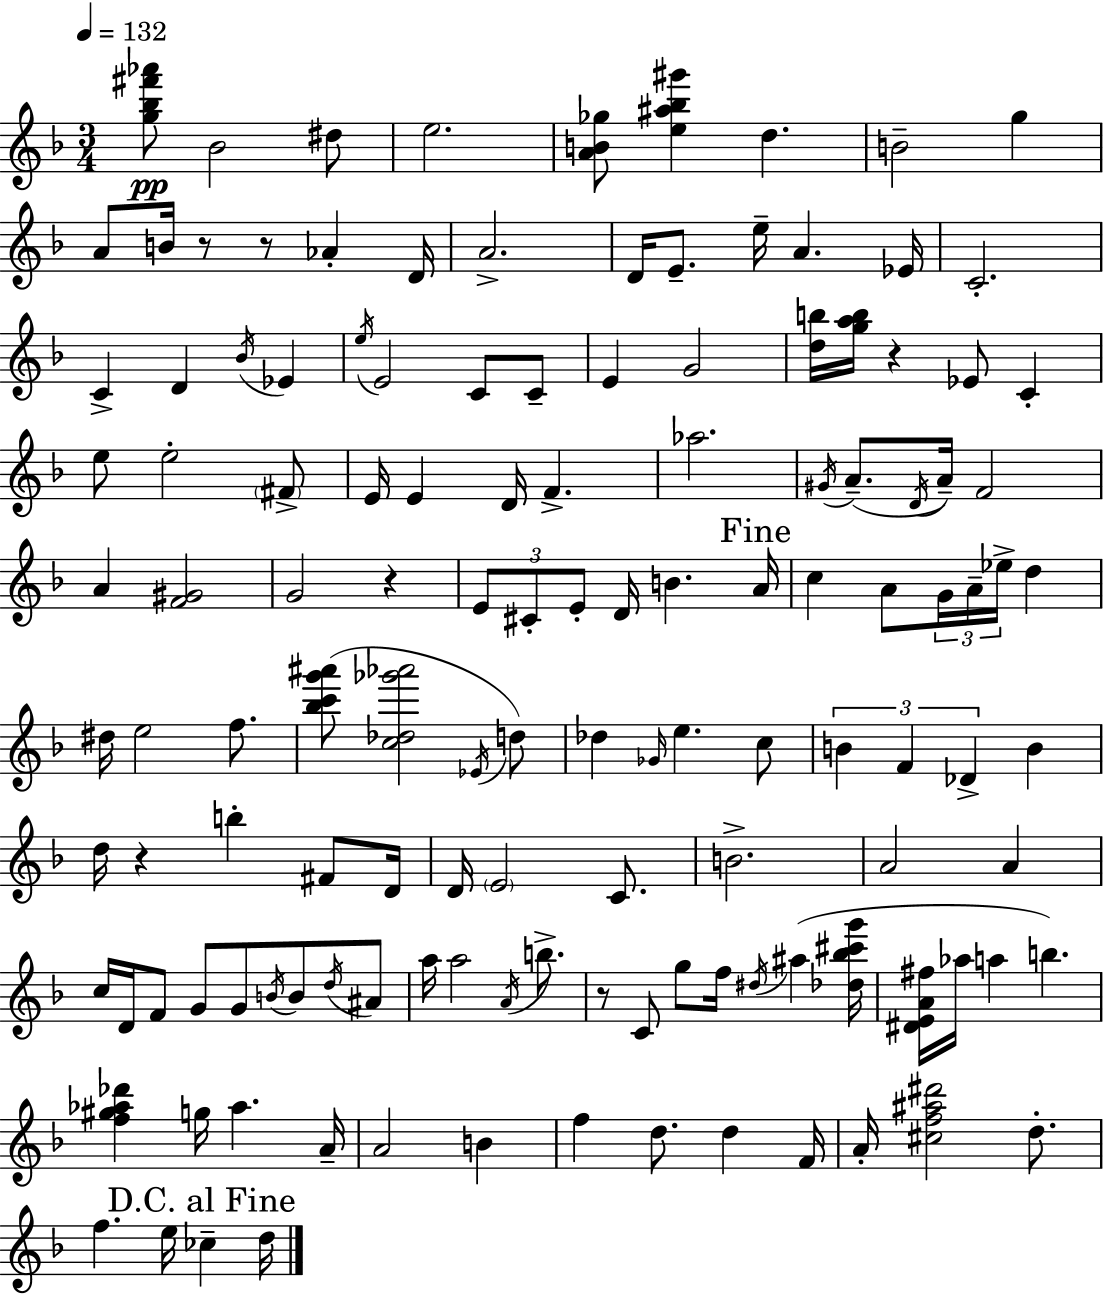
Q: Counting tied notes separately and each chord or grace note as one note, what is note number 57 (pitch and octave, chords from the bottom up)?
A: C5